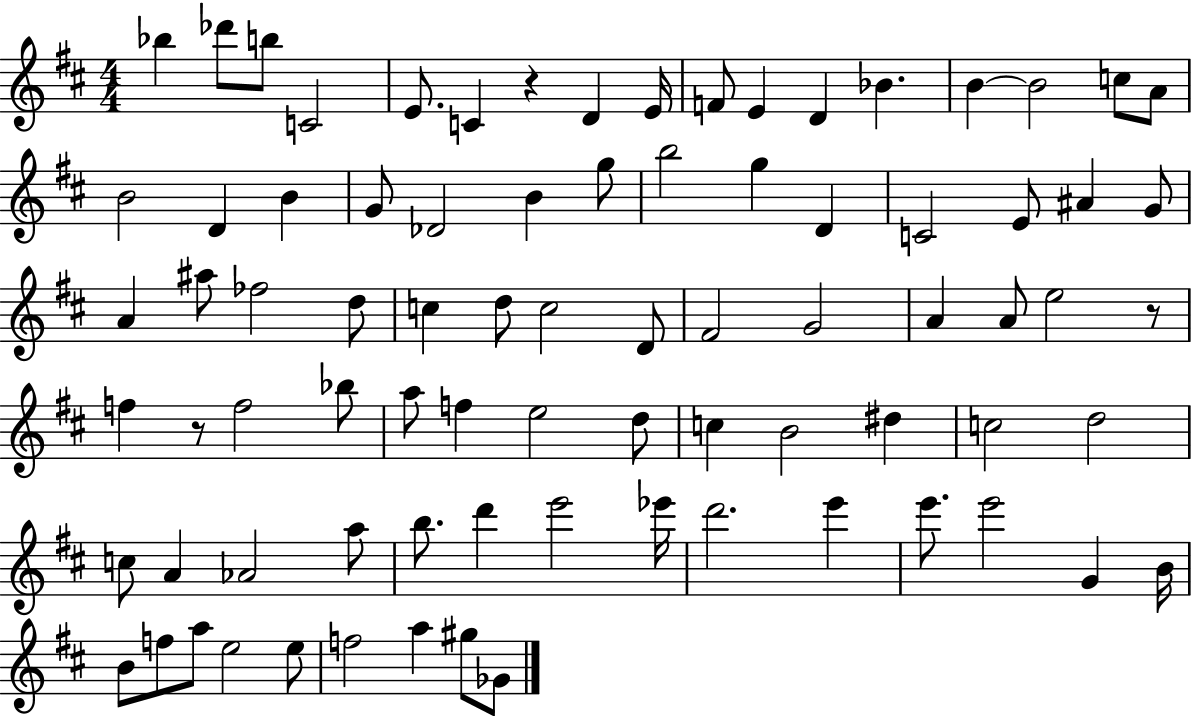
Bb5/q Db6/e B5/e C4/h E4/e. C4/q R/q D4/q E4/s F4/e E4/q D4/q Bb4/q. B4/q B4/h C5/e A4/e B4/h D4/q B4/q G4/e Db4/h B4/q G5/e B5/h G5/q D4/q C4/h E4/e A#4/q G4/e A4/q A#5/e Fb5/h D5/e C5/q D5/e C5/h D4/e F#4/h G4/h A4/q A4/e E5/h R/e F5/q R/e F5/h Bb5/e A5/e F5/q E5/h D5/e C5/q B4/h D#5/q C5/h D5/h C5/e A4/q Ab4/h A5/e B5/e. D6/q E6/h Eb6/s D6/h. E6/q E6/e. E6/h G4/q B4/s B4/e F5/e A5/e E5/h E5/e F5/h A5/q G#5/e Gb4/e